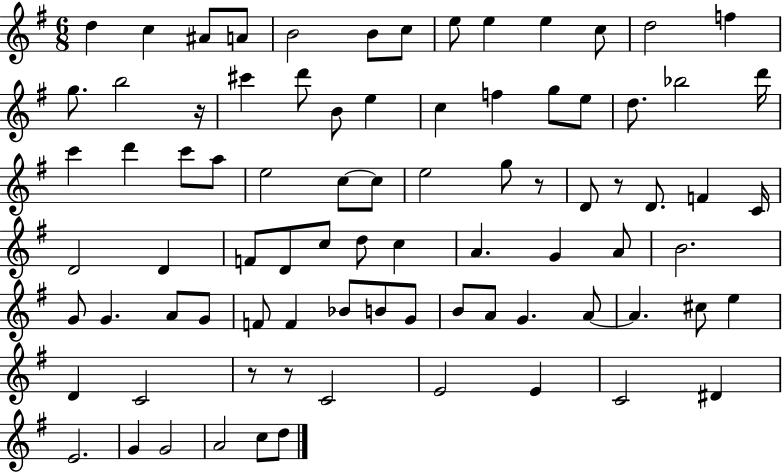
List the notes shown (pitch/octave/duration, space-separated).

D5/q C5/q A#4/e A4/e B4/h B4/e C5/e E5/e E5/q E5/q C5/e D5/h F5/q G5/e. B5/h R/s C#6/q D6/e B4/e E5/q C5/q F5/q G5/e E5/e D5/e. Bb5/h D6/s C6/q D6/q C6/e A5/e E5/h C5/e C5/e E5/h G5/e R/e D4/e R/e D4/e. F4/q C4/s D4/h D4/q F4/e D4/e C5/e D5/e C5/q A4/q. G4/q A4/e B4/h. G4/e G4/q. A4/e G4/e F4/e F4/q Bb4/e B4/e G4/e B4/e A4/e G4/q. A4/e A4/q. C#5/e E5/q D4/q C4/h R/e R/e C4/h E4/h E4/q C4/h D#4/q E4/h. G4/q G4/h A4/h C5/e D5/e